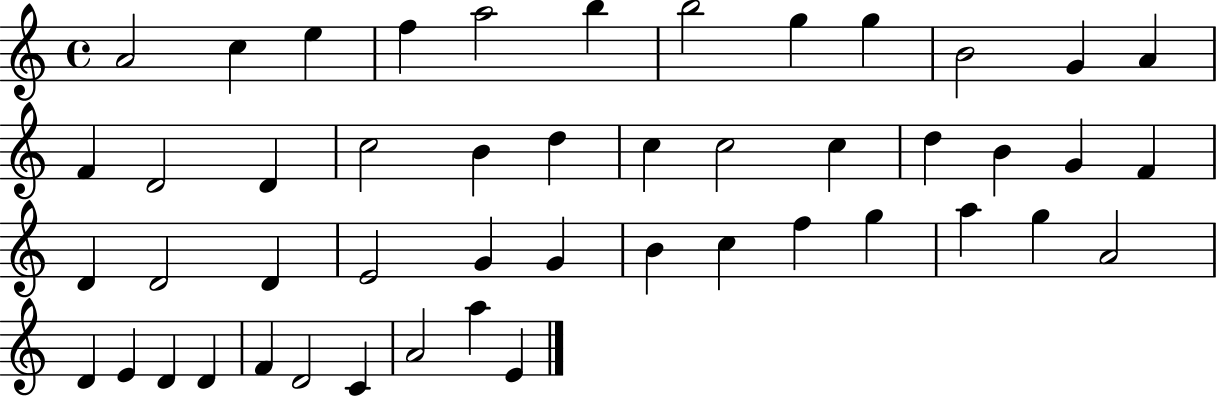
{
  \clef treble
  \time 4/4
  \defaultTimeSignature
  \key c \major
  a'2 c''4 e''4 | f''4 a''2 b''4 | b''2 g''4 g''4 | b'2 g'4 a'4 | \break f'4 d'2 d'4 | c''2 b'4 d''4 | c''4 c''2 c''4 | d''4 b'4 g'4 f'4 | \break d'4 d'2 d'4 | e'2 g'4 g'4 | b'4 c''4 f''4 g''4 | a''4 g''4 a'2 | \break d'4 e'4 d'4 d'4 | f'4 d'2 c'4 | a'2 a''4 e'4 | \bar "|."
}